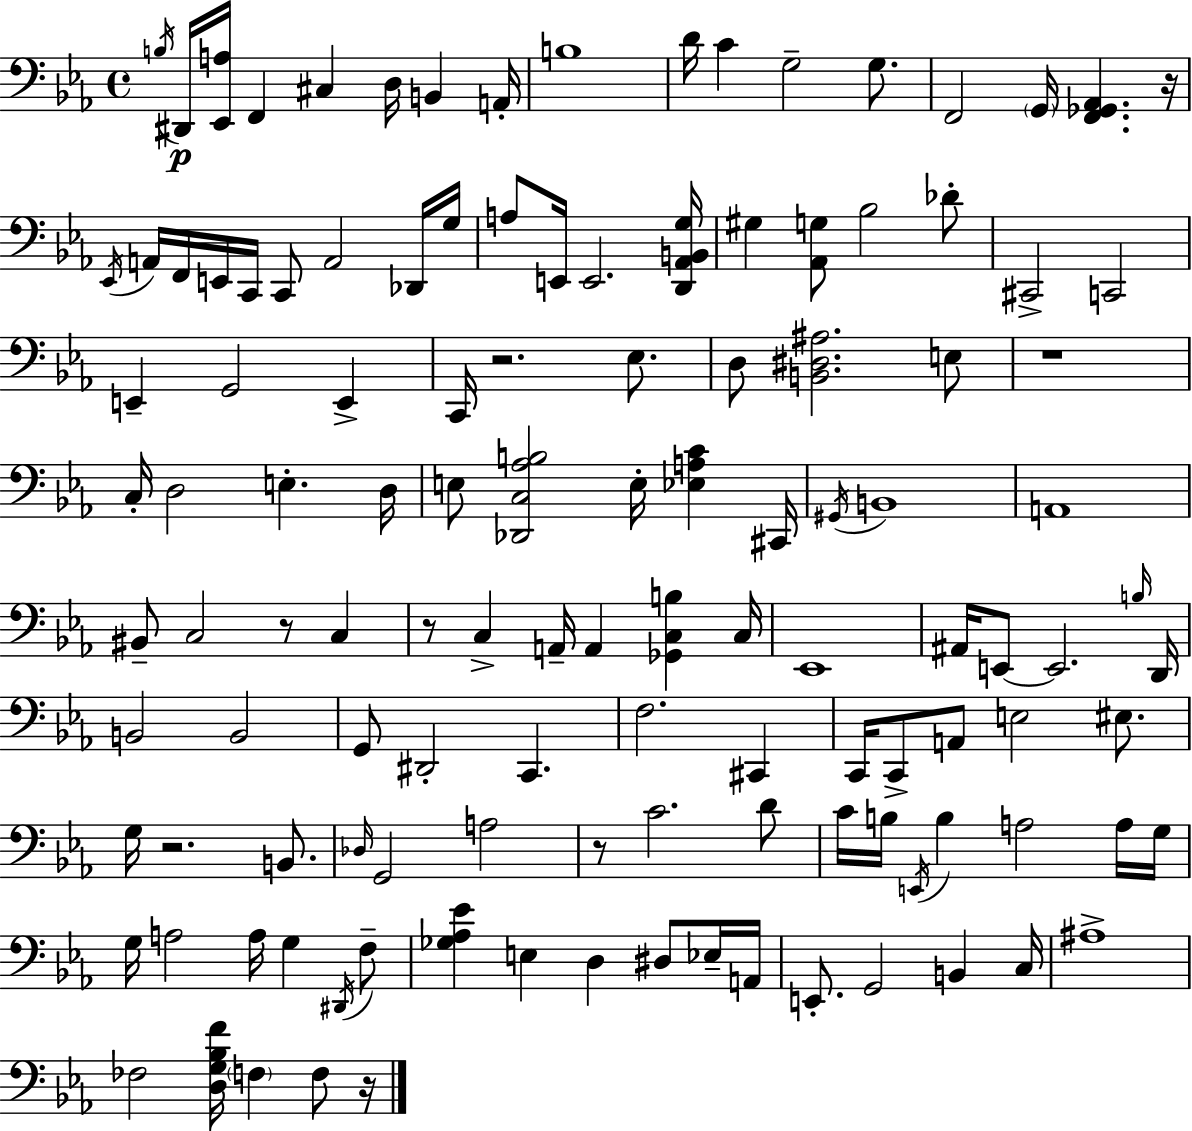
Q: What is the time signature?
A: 4/4